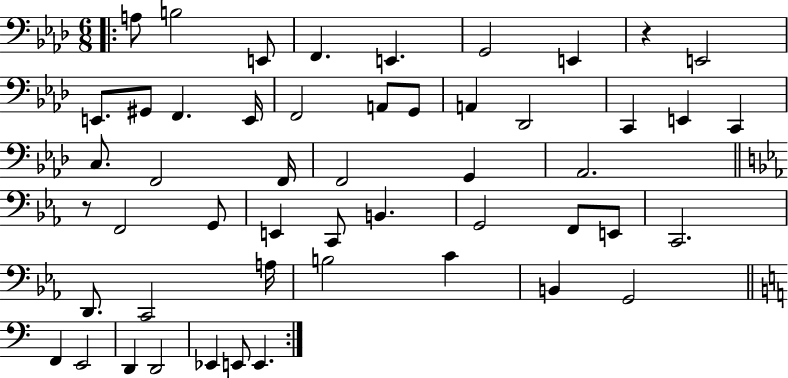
X:1
T:
M:6/8
L:1/8
K:Ab clef=bass
|: =A, =B,4 =E,, | F,,3 =E,,3 | G,,4 =E,,2 | z2 =E,,4 |
=E,,3/2 ^G,, F,,3 =E,,/2 | F,,4 =A,, G,, | =A,,2 D,,4 | C,,2 =E,,2 C,,2 |
C,3/2 F,,4 F,,/2 | F,,4 G,,2 | A,,6 ||
K:Eb clef=bass
z F,,4 G,, | =E,,2 C,, =B,,3 | G,,4 F,, =E,, | C,,6 |
D,,3/2 C,,4 =A,/2 | =B,4 C2 | =B,,2 G,,4 ||
K:C clef=bass
F,,2 E,,4 | D,,2 D,,4 | _E,,2 =E,, =E,,3 :|